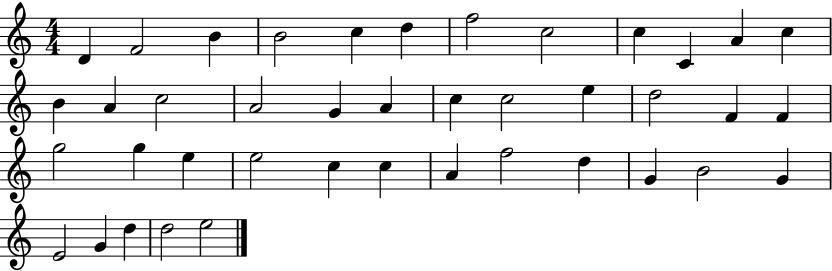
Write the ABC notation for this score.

X:1
T:
M:4/4
L:1/8
K:C
D2 F4 B2 | B4 c2 d2 | f4 c4 | c2 C2 A2 c2 |
B2 A2 c4 | A4 G2 A2 | c2 c4 e2 | d4 F2 F2 |
g4 g2 e2 | e4 c2 c2 | A2 f4 d2 | G2 B4 G2 |
E4 G2 d2 | d4 e4 |]